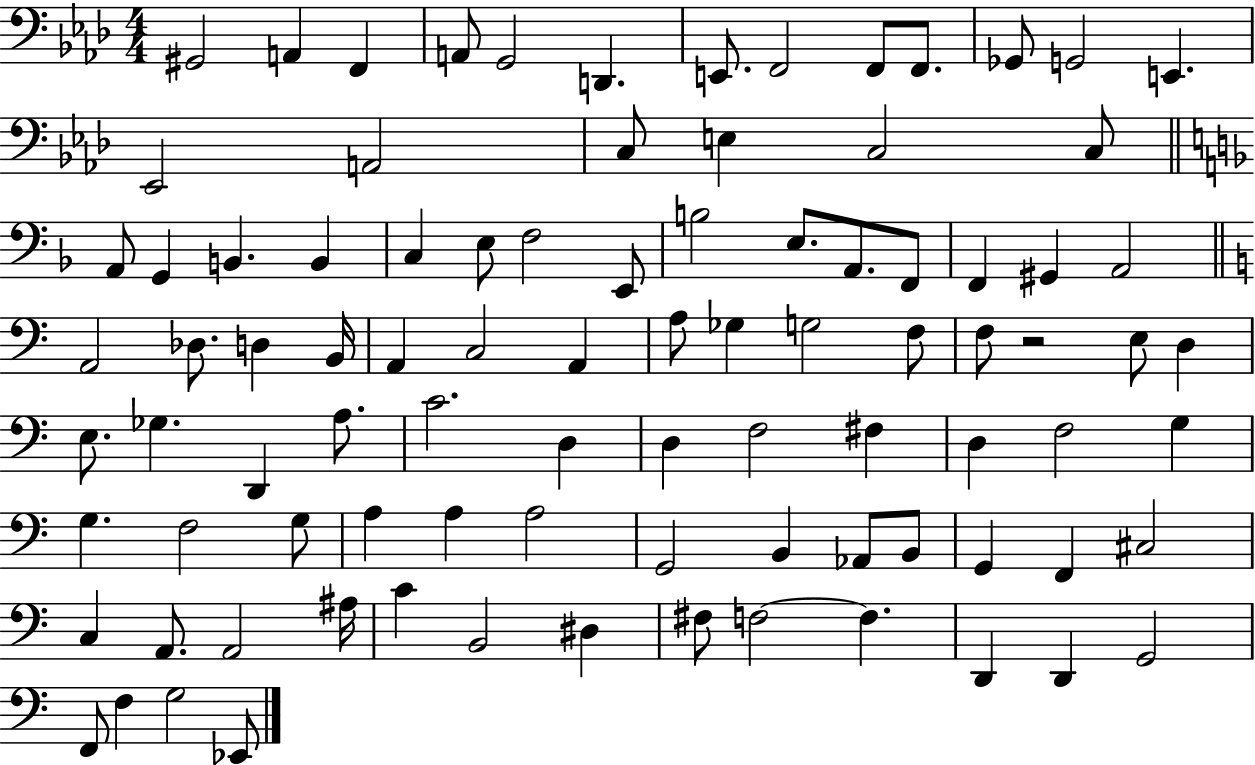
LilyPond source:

{
  \clef bass
  \numericTimeSignature
  \time 4/4
  \key aes \major
  gis,2 a,4 f,4 | a,8 g,2 d,4. | e,8. f,2 f,8 f,8. | ges,8 g,2 e,4. | \break ees,2 a,2 | c8 e4 c2 c8 | \bar "||" \break \key f \major a,8 g,4 b,4. b,4 | c4 e8 f2 e,8 | b2 e8. a,8. f,8 | f,4 gis,4 a,2 | \break \bar "||" \break \key c \major a,2 des8. d4 b,16 | a,4 c2 a,4 | a8 ges4 g2 f8 | f8 r2 e8 d4 | \break e8. ges4. d,4 a8. | c'2. d4 | d4 f2 fis4 | d4 f2 g4 | \break g4. f2 g8 | a4 a4 a2 | g,2 b,4 aes,8 b,8 | g,4 f,4 cis2 | \break c4 a,8. a,2 ais16 | c'4 b,2 dis4 | fis8 f2~ f4. | d,4 d,4 g,2 | \break f,8 f4 g2 ees,8 | \bar "|."
}